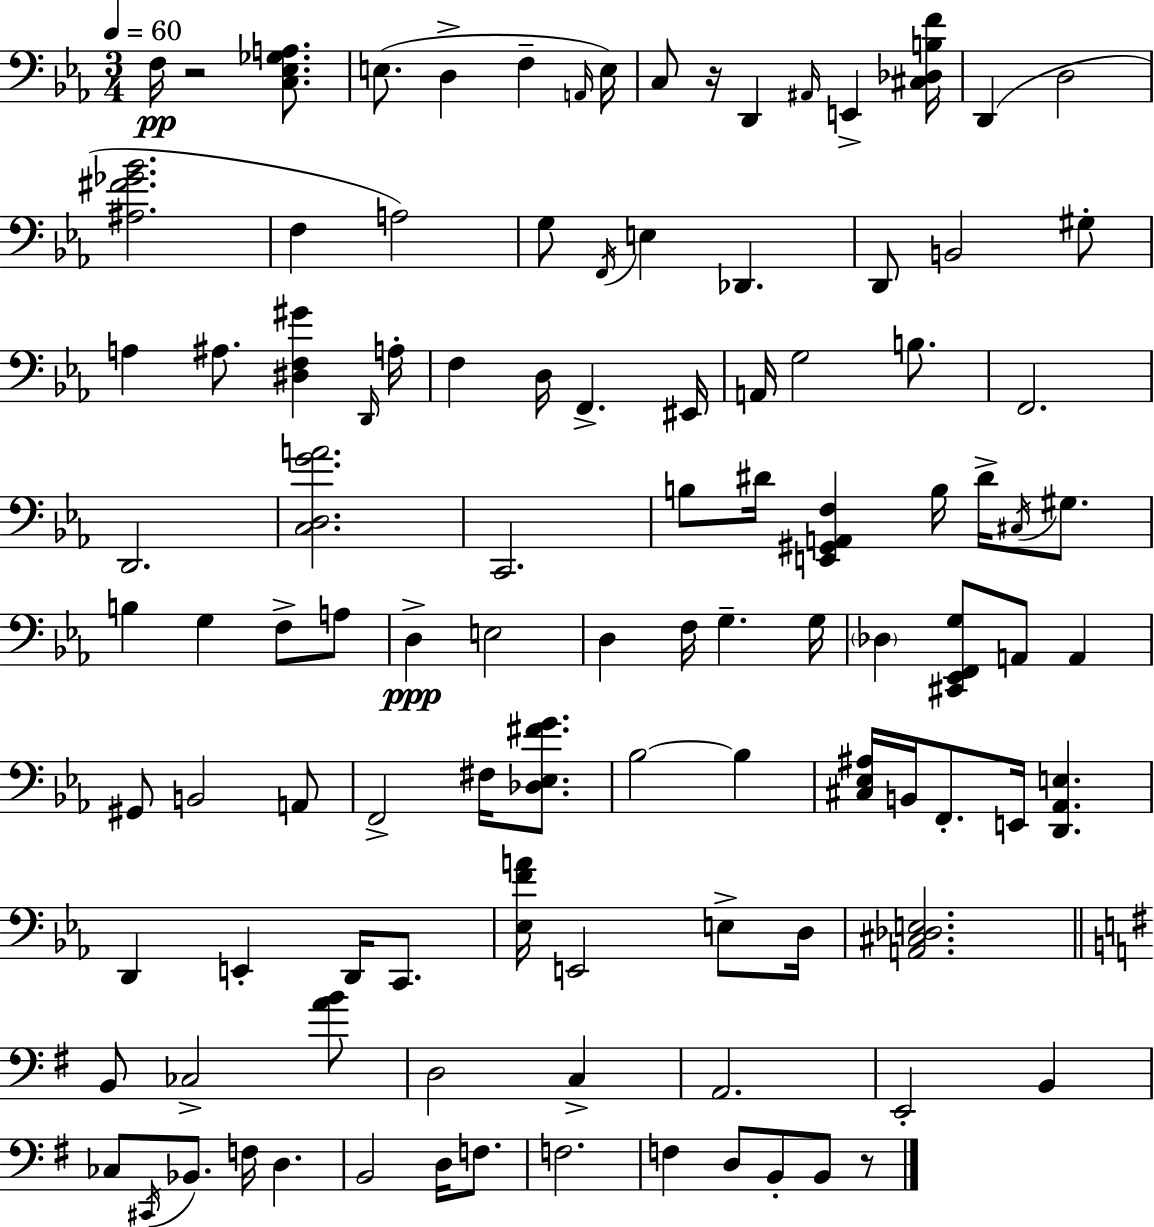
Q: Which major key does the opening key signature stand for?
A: Eb major